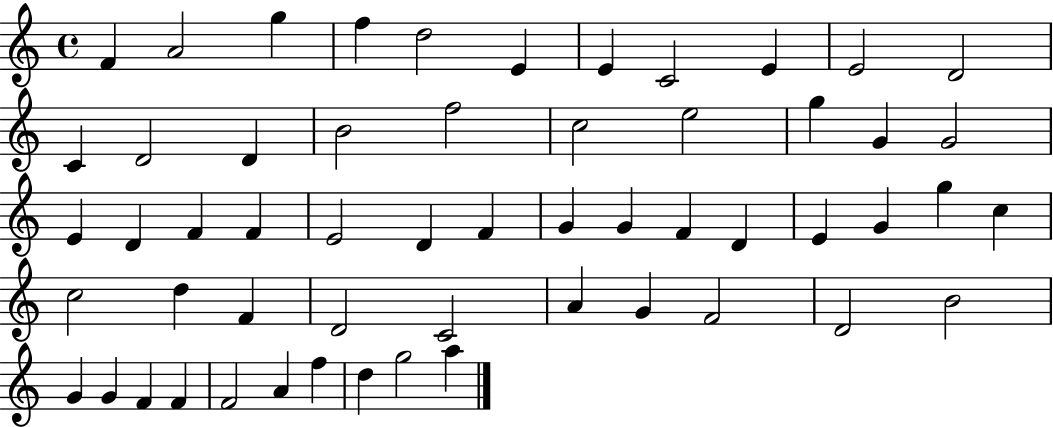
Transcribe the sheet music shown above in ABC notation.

X:1
T:
M:C
L:1/8
K:C
F2 A4 g2 | f2 d4 E2 | E2 C4 E2 | E4 D4 |
C2 D4 D2 | B4 f4 | c4 e4 | g2 G2 G4 |
E2 D2 F2 F2 | E4 D2 F2 | G2 G2 F2 D2 | E2 G2 g2 c2 |
c4 d2 F2 | D4 C4 | A2 G2 F4 | D4 B4 |
G2 G2 F2 F2 | F4 A2 f2 | d2 g4 a2 |]